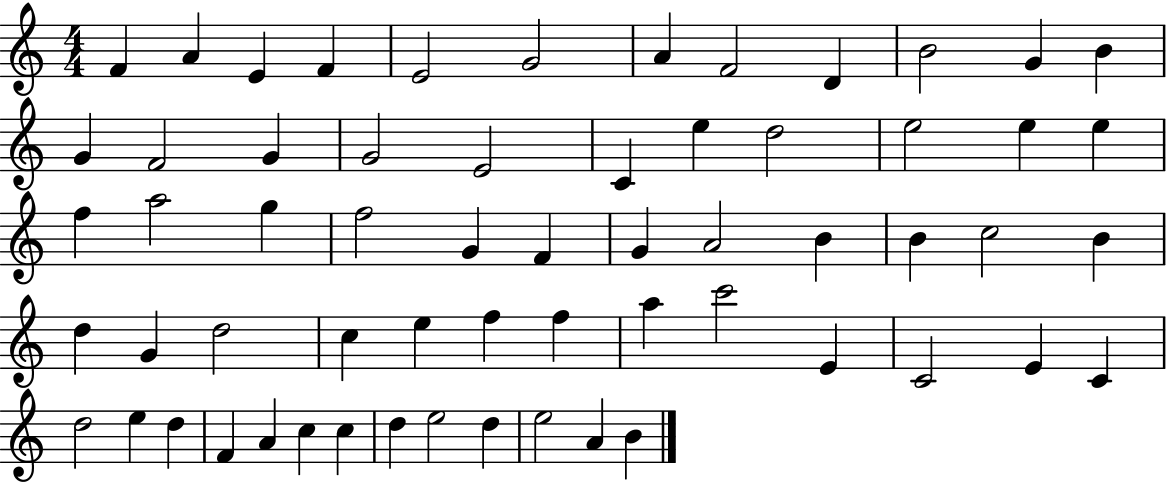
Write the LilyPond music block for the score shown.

{
  \clef treble
  \numericTimeSignature
  \time 4/4
  \key c \major
  f'4 a'4 e'4 f'4 | e'2 g'2 | a'4 f'2 d'4 | b'2 g'4 b'4 | \break g'4 f'2 g'4 | g'2 e'2 | c'4 e''4 d''2 | e''2 e''4 e''4 | \break f''4 a''2 g''4 | f''2 g'4 f'4 | g'4 a'2 b'4 | b'4 c''2 b'4 | \break d''4 g'4 d''2 | c''4 e''4 f''4 f''4 | a''4 c'''2 e'4 | c'2 e'4 c'4 | \break d''2 e''4 d''4 | f'4 a'4 c''4 c''4 | d''4 e''2 d''4 | e''2 a'4 b'4 | \break \bar "|."
}